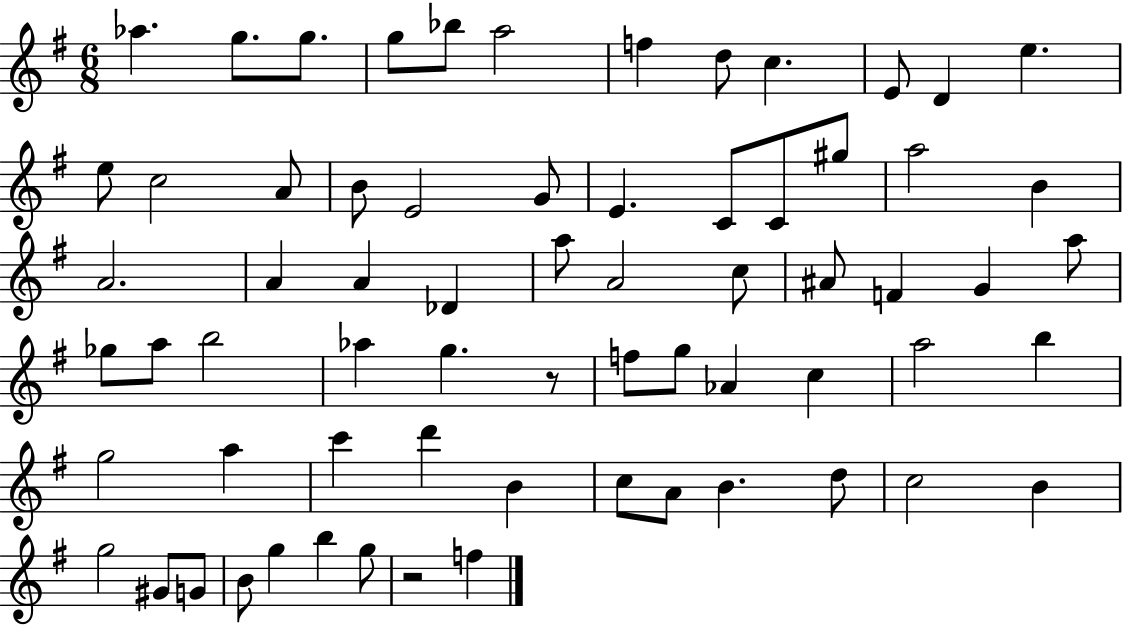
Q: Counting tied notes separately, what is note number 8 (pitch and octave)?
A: D5